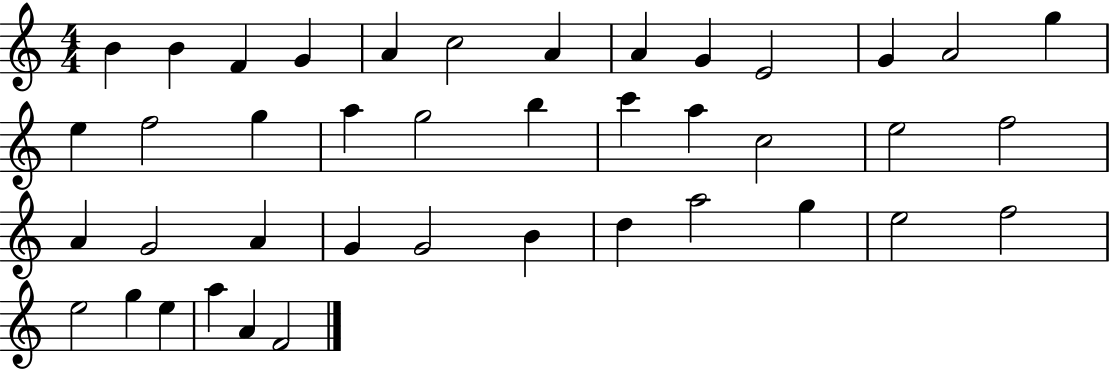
B4/q B4/q F4/q G4/q A4/q C5/h A4/q A4/q G4/q E4/h G4/q A4/h G5/q E5/q F5/h G5/q A5/q G5/h B5/q C6/q A5/q C5/h E5/h F5/h A4/q G4/h A4/q G4/q G4/h B4/q D5/q A5/h G5/q E5/h F5/h E5/h G5/q E5/q A5/q A4/q F4/h